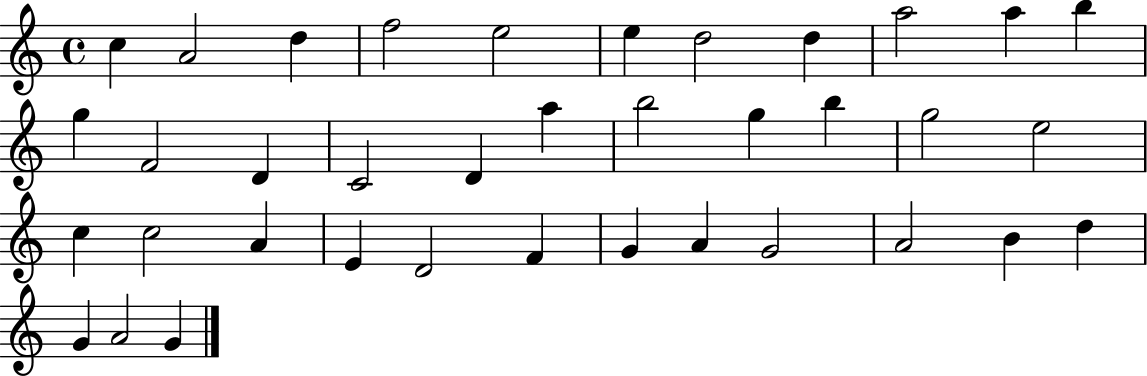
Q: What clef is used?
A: treble